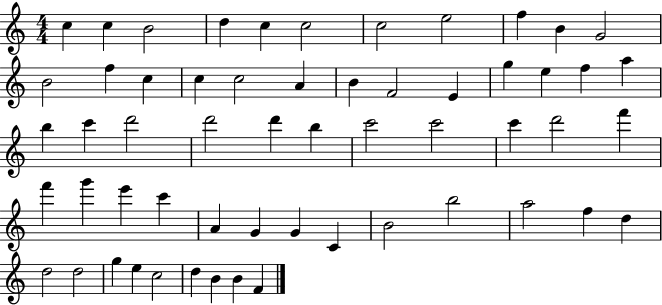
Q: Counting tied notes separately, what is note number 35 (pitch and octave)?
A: F6